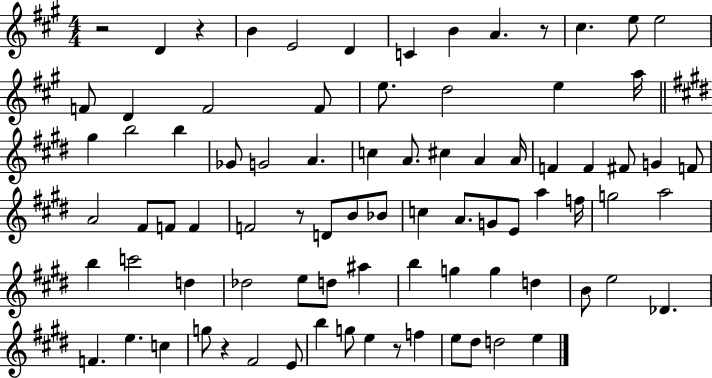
R/h D4/q R/q B4/q E4/h D4/q C4/q B4/q A4/q. R/e C#5/q. E5/e E5/h F4/e D4/q F4/h F4/e E5/e. D5/h E5/q A5/s G#5/q B5/h B5/q Gb4/e G4/h A4/q. C5/q A4/e. C#5/q A4/q A4/s F4/q F4/q F#4/e G4/q F4/e A4/h F#4/e F4/e F4/q F4/h R/e D4/e B4/e Bb4/e C5/q A4/e. G4/e E4/e A5/q F5/s G5/h A5/h B5/q C6/h D5/q Db5/h E5/e D5/e A#5/q B5/q G5/q G5/q D5/q B4/e E5/h Db4/q. F4/q. E5/q. C5/q G5/e R/q F#4/h E4/e B5/q G5/e E5/q R/e F5/q E5/e D#5/e D5/h E5/q